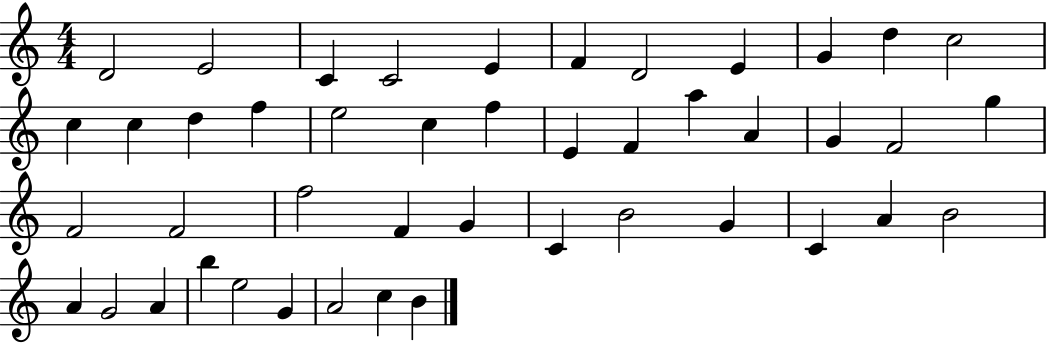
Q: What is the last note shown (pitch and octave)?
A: B4